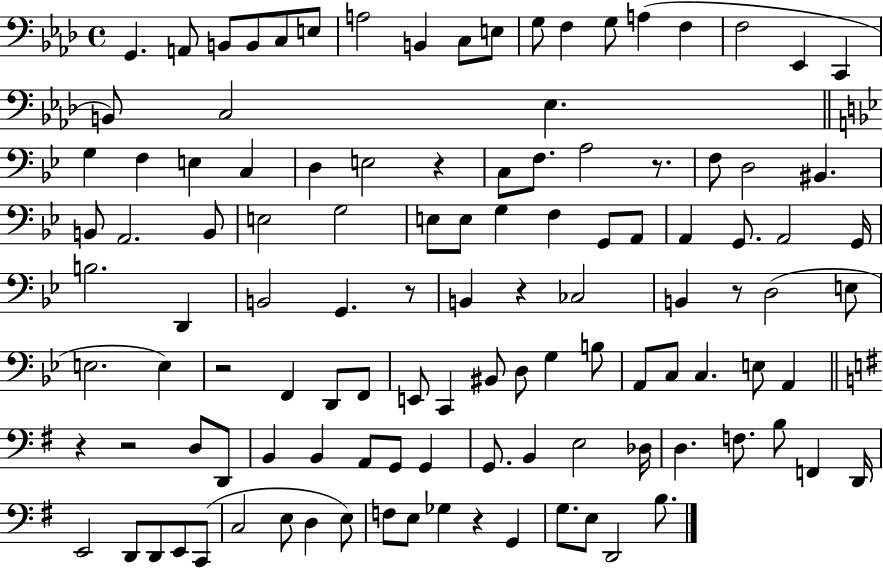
X:1
T:
M:C
L:1/8
K:Ab clef=bass
G,,3 =A,, =B,, =B,, C, =E, | =A,4 =B,,2 C, =E, | G, F,2 G, (=A,2 F,2 | F,4 E,,2 C,,2 |
=B,,) C,4 E,3 ||
K:Bb clef=bass
G,2 F,2 =E,2 C,2 | D,2 =E,4 z2 | C, F,3/2 A,4 z3/2 | F, D,4 ^B,,3 |
=B,, A,,6 =B,, | =E,4 G,4 | =E, =E, G,2 F,2 G,, A,, | A,,2 G,,3/2 A,,4 G,,/2 |
=B,6 D,,2 | =B,,4 G,,3 z | =B,,2 z2 _C,4 | =B,,2 z (D,4 =E, |
=E,6 =E,2) | z4 F,,2 D,, F,, | =E,, C,,2 ^B,, D, G,2 =B, | A,, C, C,3 =E, A,,2 ||
K:Em clef=bass
z2 z4 D, D,, | B,,2 B,,2 A,, G,, G,,2 | G,,3/2 B,,2 E,4 _D,/2 | D,3 =F,3/2 B, =F,,2 D,,/2 |
E,,4 D,, D,, E,, (C,, | C,4 E, D,2 E,) | =F, E, _G,2 z2 =G,,2 | G,3/2 E, D,,4 B,3/2 |]